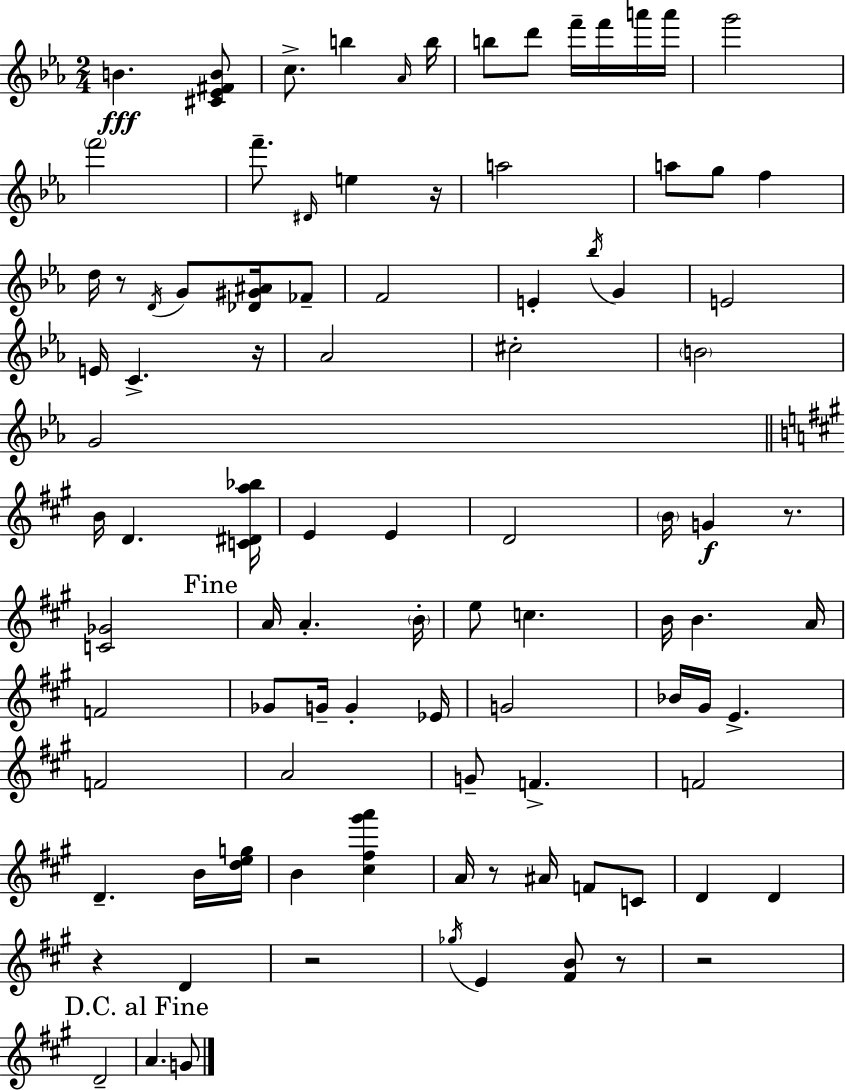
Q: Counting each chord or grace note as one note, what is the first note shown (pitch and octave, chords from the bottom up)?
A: B4